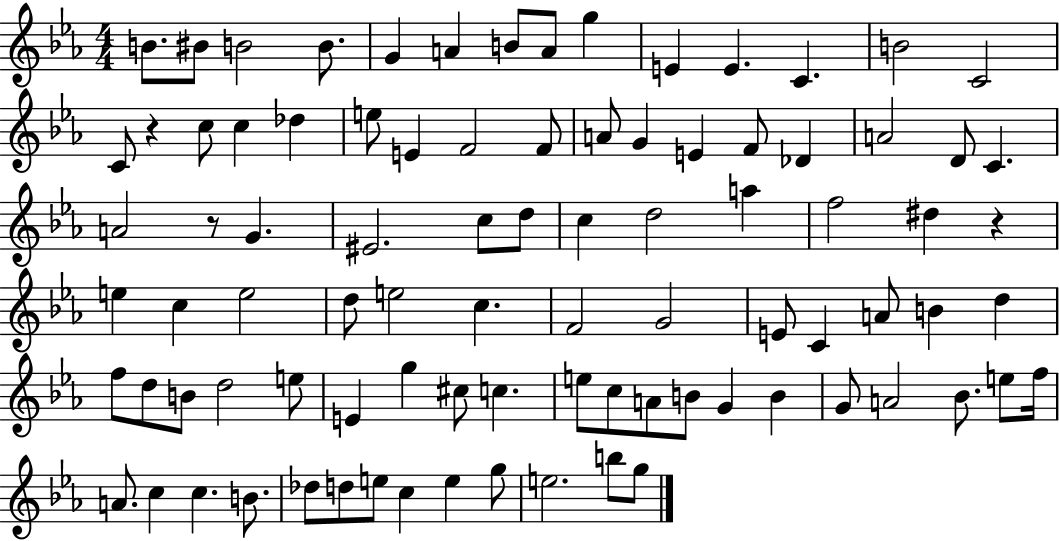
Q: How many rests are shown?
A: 3